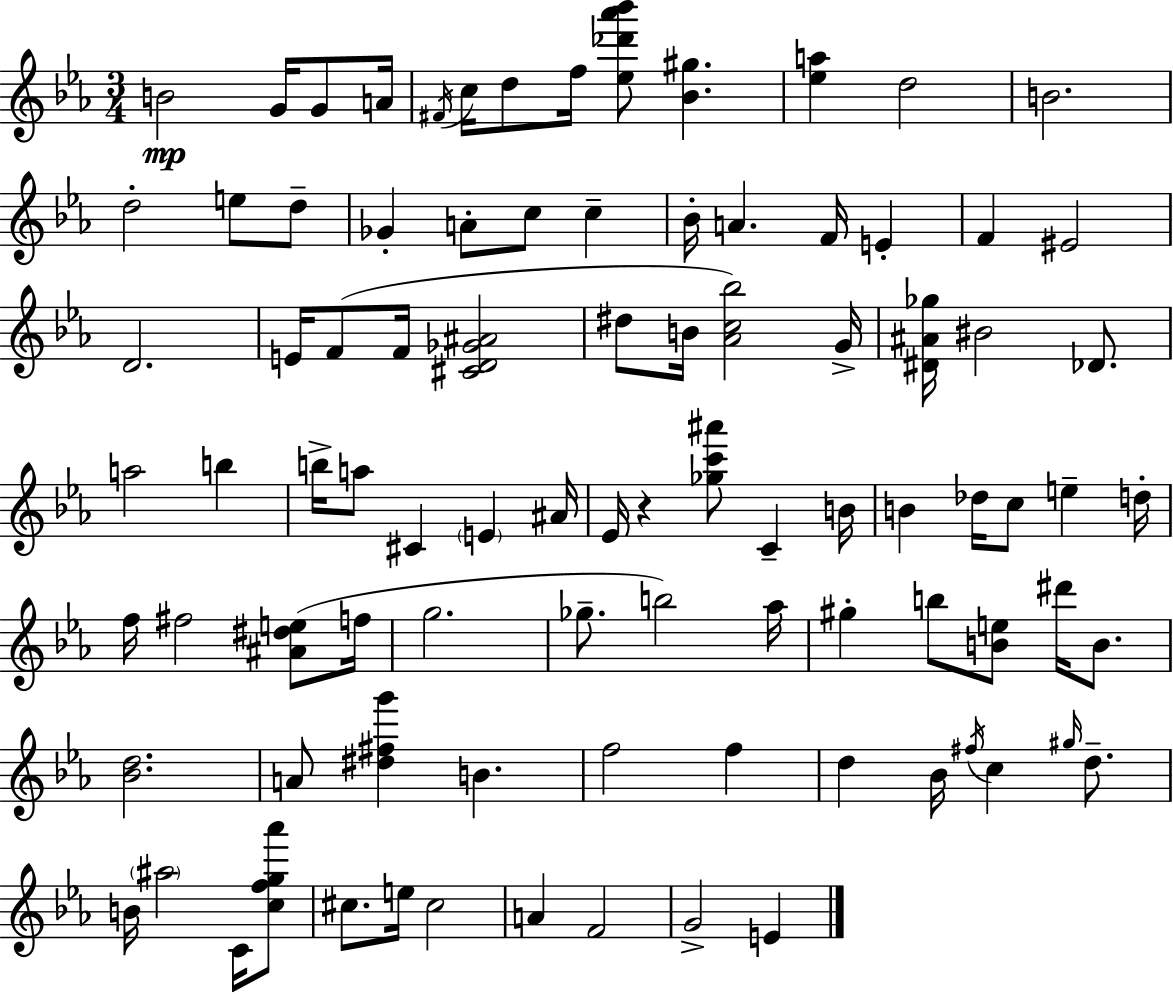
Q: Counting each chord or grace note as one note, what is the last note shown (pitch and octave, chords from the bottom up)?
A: E4